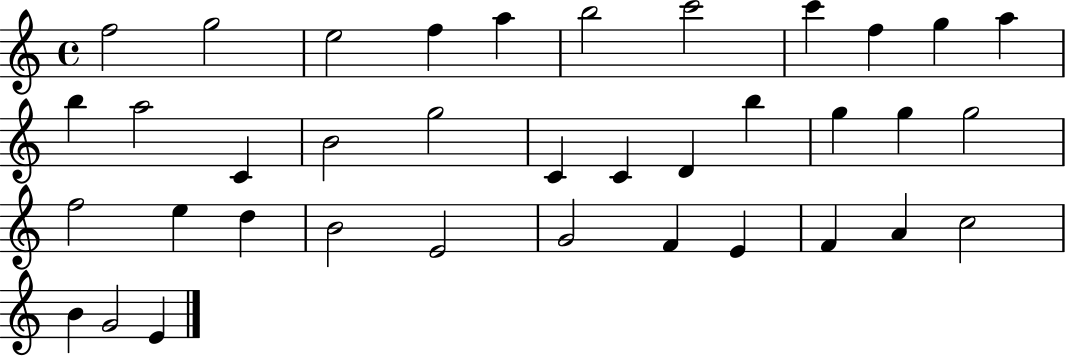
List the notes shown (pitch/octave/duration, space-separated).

F5/h G5/h E5/h F5/q A5/q B5/h C6/h C6/q F5/q G5/q A5/q B5/q A5/h C4/q B4/h G5/h C4/q C4/q D4/q B5/q G5/q G5/q G5/h F5/h E5/q D5/q B4/h E4/h G4/h F4/q E4/q F4/q A4/q C5/h B4/q G4/h E4/q